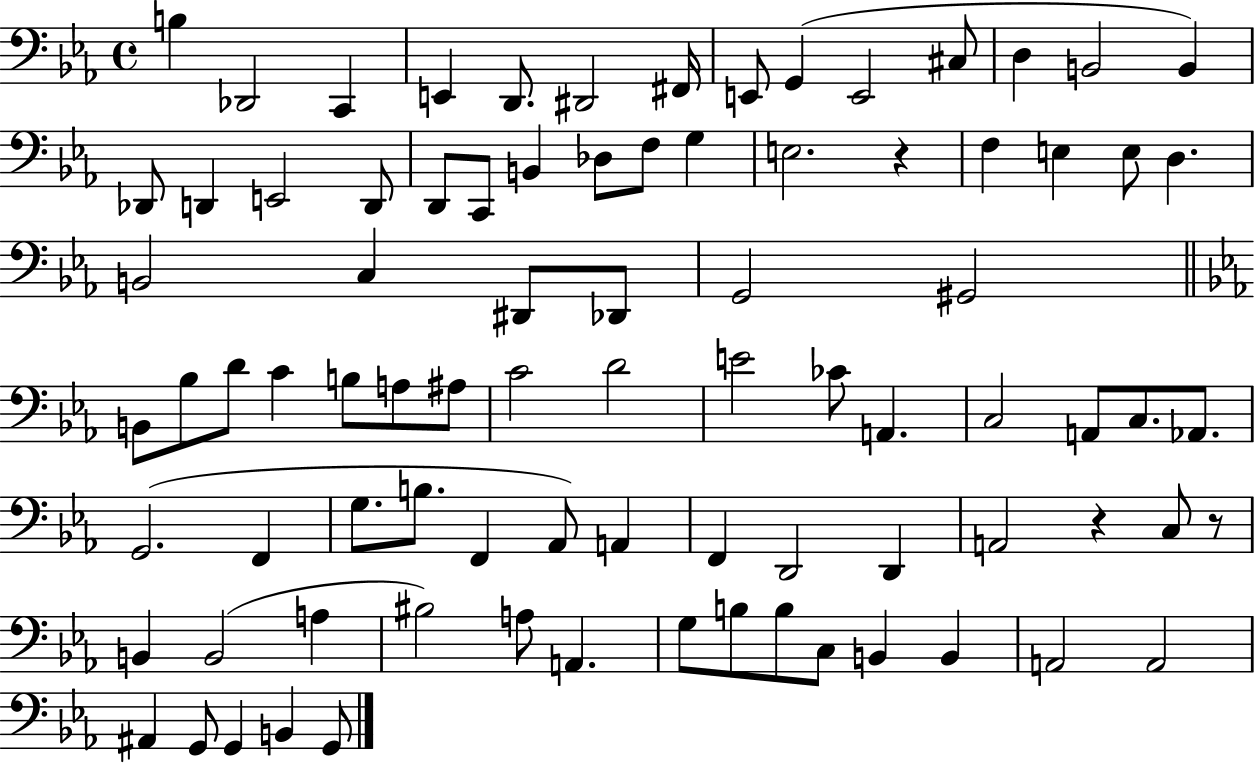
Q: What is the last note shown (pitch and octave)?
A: G2